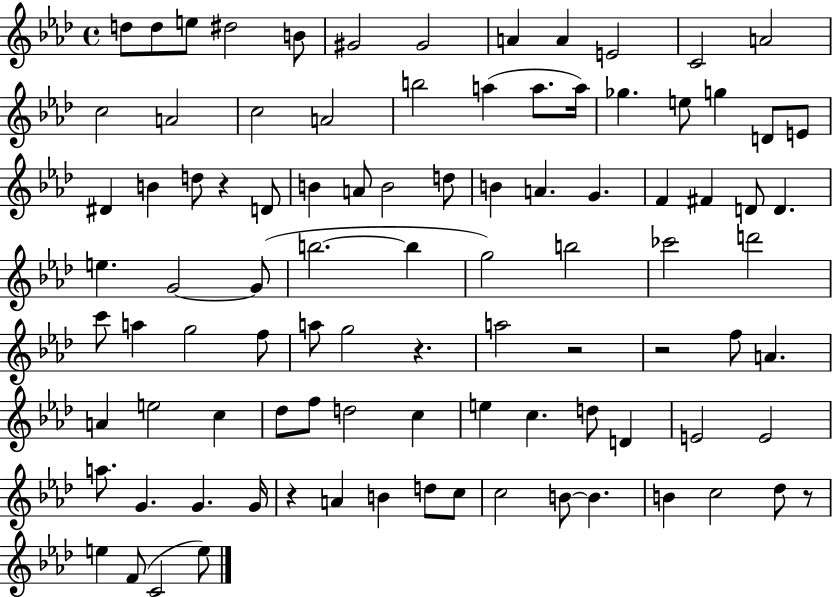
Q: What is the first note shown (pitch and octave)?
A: D5